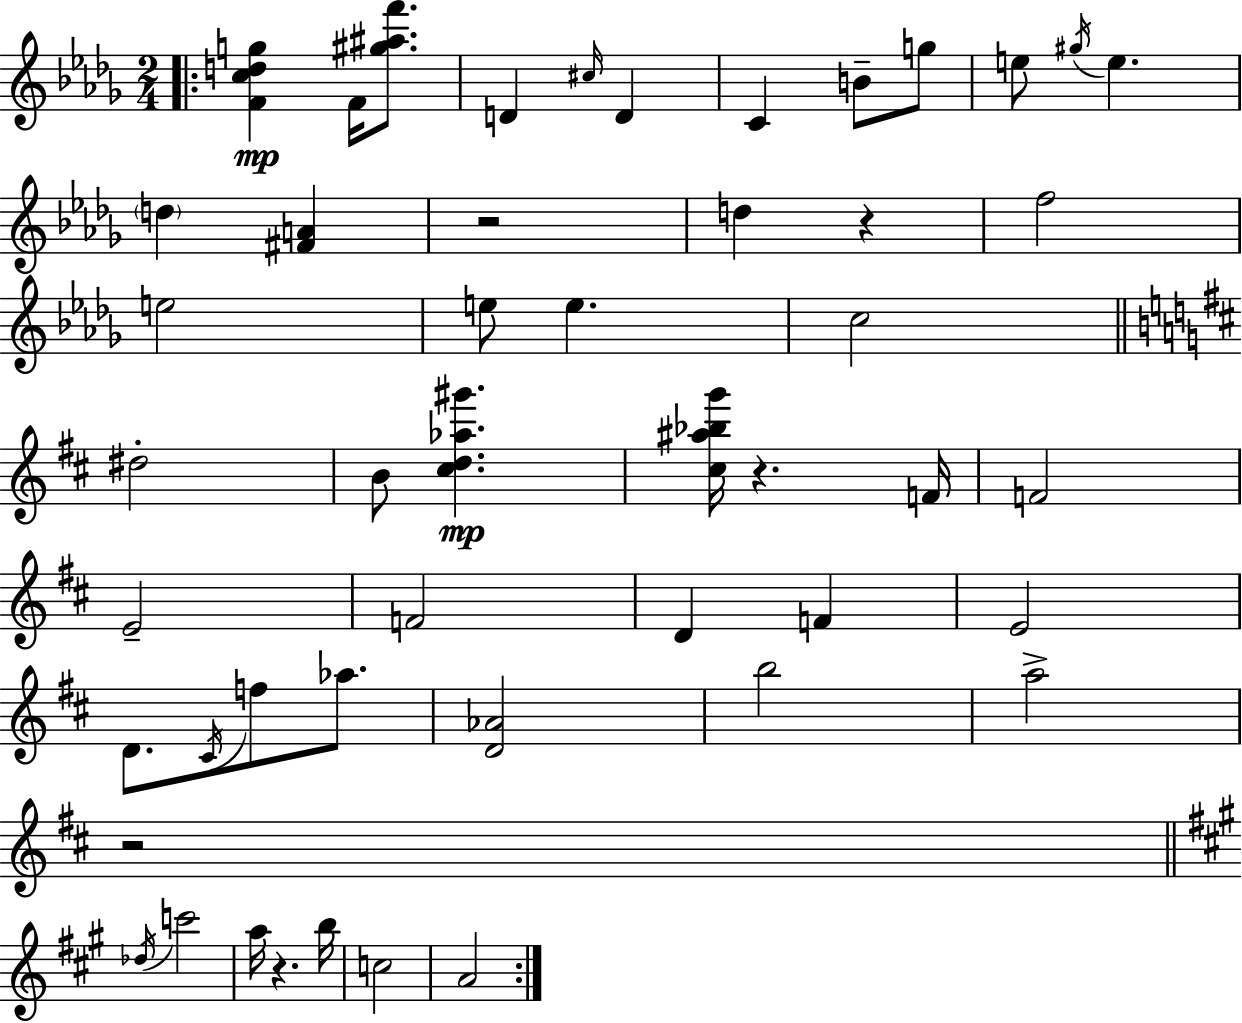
X:1
T:
M:2/4
L:1/8
K:Bbm
|: !mp![Fc=d=g]2 F/2 [^g^af']3/2 | =D2 {^c/2} =D2 | C2 !tenuto!=B =g | =e {/^g/2} =e3 |
=d2 [^F=A]2 | z4 | =d2 z2 | f4 |
=e4 | =e =e3 | c4 ||
K:D
.^d4 | B !mp![cd_a^g']3 | [c^a_bg']/2 z3 =F/2 | =F4 |
!tenuto!E4 | =F4 | D2 =F2 | E4 |
D3/2 {/C/2} =f _a3/2 | [D_A]4 | b4 | !accent!a4 |
z4 ||
K:A
{/_d/2} =c'4 | a/2 z3 b/2 | =c4 | A4 :|